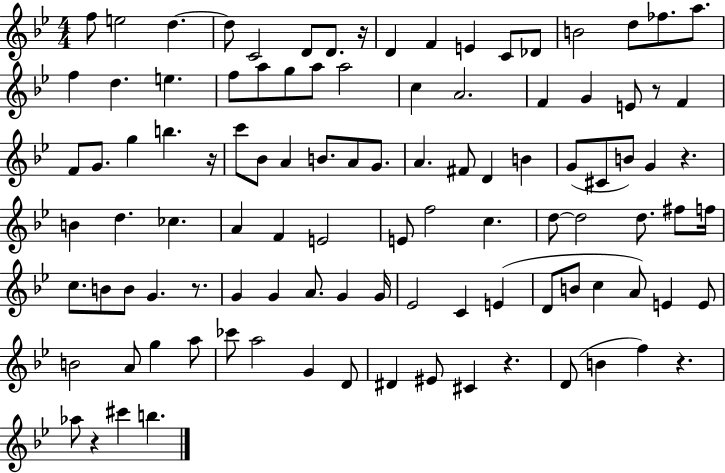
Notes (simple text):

F5/e E5/h D5/q. D5/e C4/h D4/e D4/e. R/s D4/q F4/q E4/q C4/e Db4/e B4/h D5/e Fb5/e. A5/e. F5/q D5/q. E5/q. F5/e A5/e G5/e A5/e A5/h C5/q A4/h. F4/q G4/q E4/e R/e F4/q F4/e G4/e. G5/q B5/q. R/s C6/e Bb4/e A4/q B4/e. A4/e G4/e. A4/q. F#4/e D4/q B4/q G4/e C#4/e B4/e G4/q R/q. B4/q D5/q. Cb5/q. A4/q F4/q E4/h E4/e F5/h C5/q. D5/e D5/h D5/e. F#5/e F5/s C5/e. B4/e B4/e G4/q. R/e. G4/q G4/q A4/e. G4/q G4/s Eb4/h C4/q E4/q D4/e B4/e C5/q A4/e E4/q E4/e B4/h A4/e G5/q A5/e Cb6/e A5/h G4/q D4/e D#4/q E#4/e C#4/q R/q. D4/e B4/q F5/q R/q. Ab5/e R/q C#6/q B5/q.